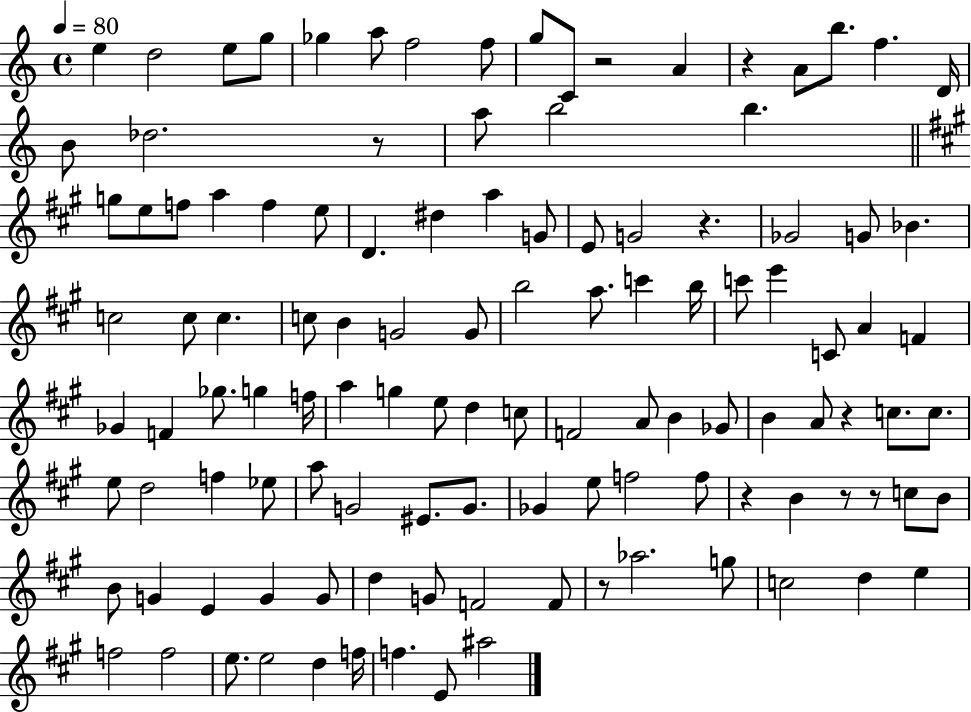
X:1
T:
M:C
L:1/8
Q:1/4=80
K:C
e2 d4 e g | _g2 a f4 f | g C z4 A2 | z2 A b3/2 f3 D/2 |
B _d6 z | a b4 b3 ||
K:A
=g e =f a2 =f2 e | D3 ^d2 a2 =G | E =G4 z3 | _G4 =G _B3 |
=c4 =c =c3 | =c B2 =G4 =G | b4 a3/2 =c'2 b/2 | =c' e'2 =C A2 =F2 |
_G2 =F2 _g3/2 =g2 =f/2 | a2 =g2 e d2 =c | =F4 A B2 _G | B2 A z2 =c3/2 =c3/2 |
e d4 =f2 _e | a =G4 ^E3/2 =G3/2 | _G2 e =f4 =f | z2 B2 z z =c B |
B =G2 E2 =G2 =G | d2 =G =F4 =F | z _a6 =g | =c4 d2 e2 |
=f4 =f4 | e3/2 e4 d2 =f/2 | =f3 E ^a4 |]